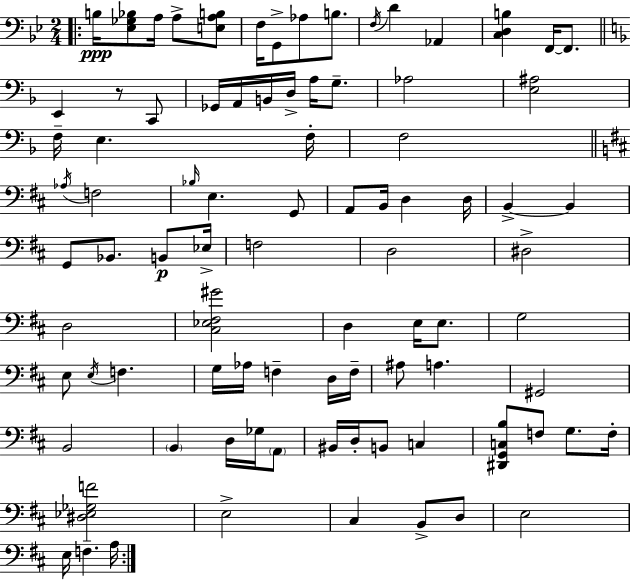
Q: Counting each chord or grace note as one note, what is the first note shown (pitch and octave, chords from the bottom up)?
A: B3